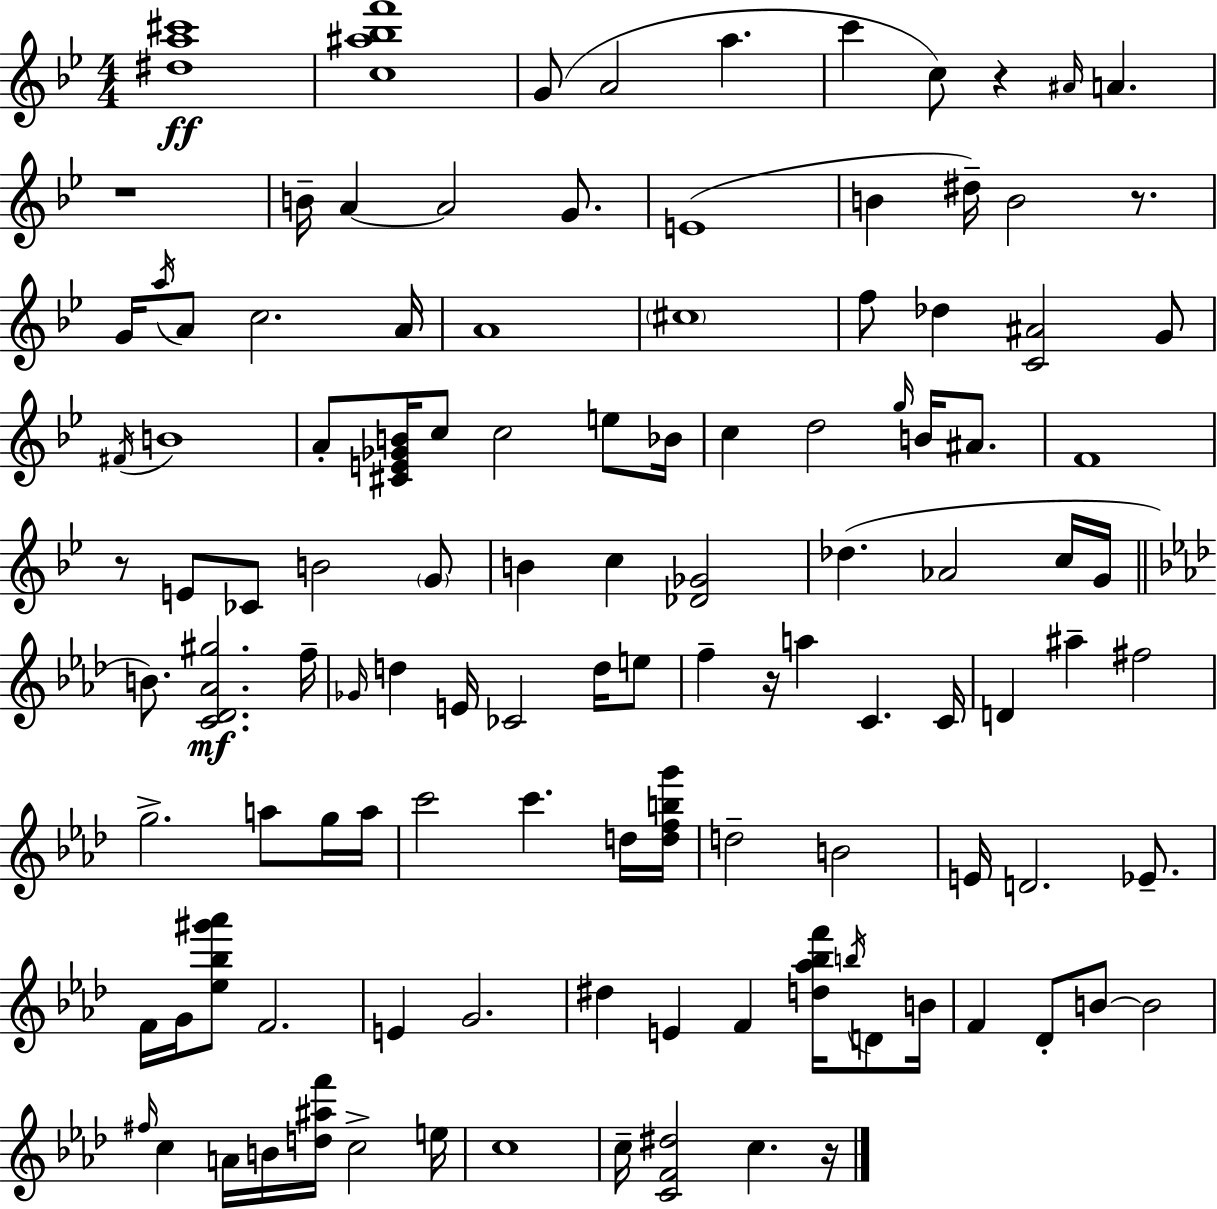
X:1
T:
M:4/4
L:1/8
K:Bb
!ff![^da^c']8 | [c^abf']8 | (G A4 a3 | c'2 c) z2 {^A/2} =A3 |
z8 | !tenuto!=B/2 A2- A4 G3/2 | (=E8 | =B2 !tenuto!^d/2) =B4 z3/2 |
G/2 {/a/2} A c6 A/2 | A8 | ^c8 | f _d2 [C^A]4 G |
{/^F/2} =B8 | .A [^C=E_G=B]/2 =c =c4 =e _B/2 | c2 d4 {g/2} =B/2 ^A3/2 | F8 |
z =E _C =B4 G | =B2 c2 [_D_G]4 | (_d3 _A4 c/2 G/2 ||
K:Fm
=B3/2) !mf![CDA^g]6 !tenuto!f/2 | {_G/2} =d2 =E/2 _C4 =d/2 =e | !tenuto!f2 z/2 =a2 C3 C/2 | =D2 !tenuto!^a2 ^f4 |
!accent!g6 =a g/2 =a/2 | c'4 c'3 =d/2 [=df=bg']/2 | !tenuto!=d4 =B4 | =E/2 =D6 !tenuto!_E3/2 |
F/2 G/2 [eb^g'a'] F6 | =E2 G6 | ^d2 =E2 F2 [=dabf']/2 {/=b/2} =D =B/2 | F2 .D =B- =B4 |
{^f/2} c2 =A/2 =B/2 [=d^a=f']/2 !accent!c4 =e/2 | c8 | !tenuto!c/2 [CF^d]4 c3 z/2 |]